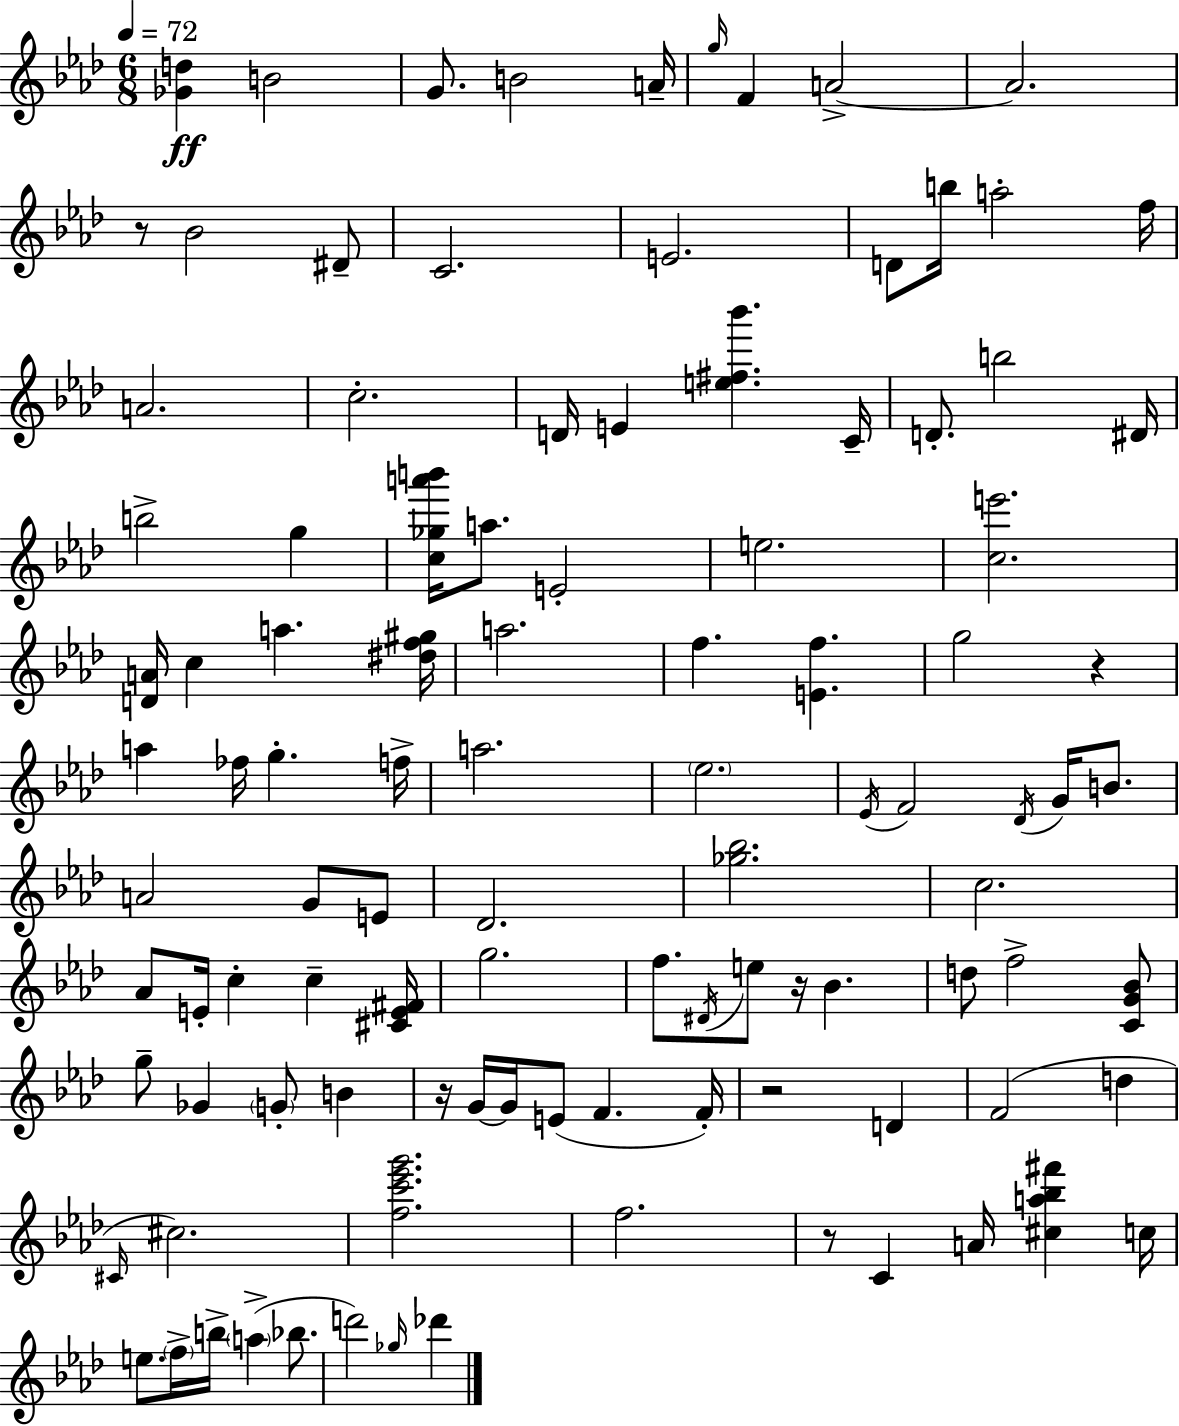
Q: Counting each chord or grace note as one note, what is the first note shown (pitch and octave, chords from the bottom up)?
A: [Gb4,D5]